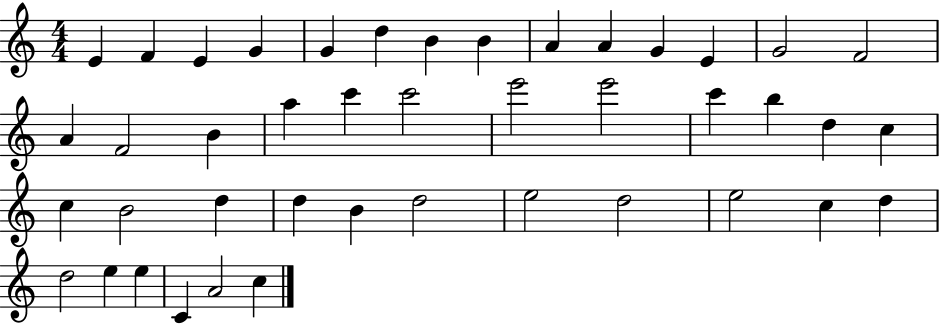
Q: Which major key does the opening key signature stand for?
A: C major